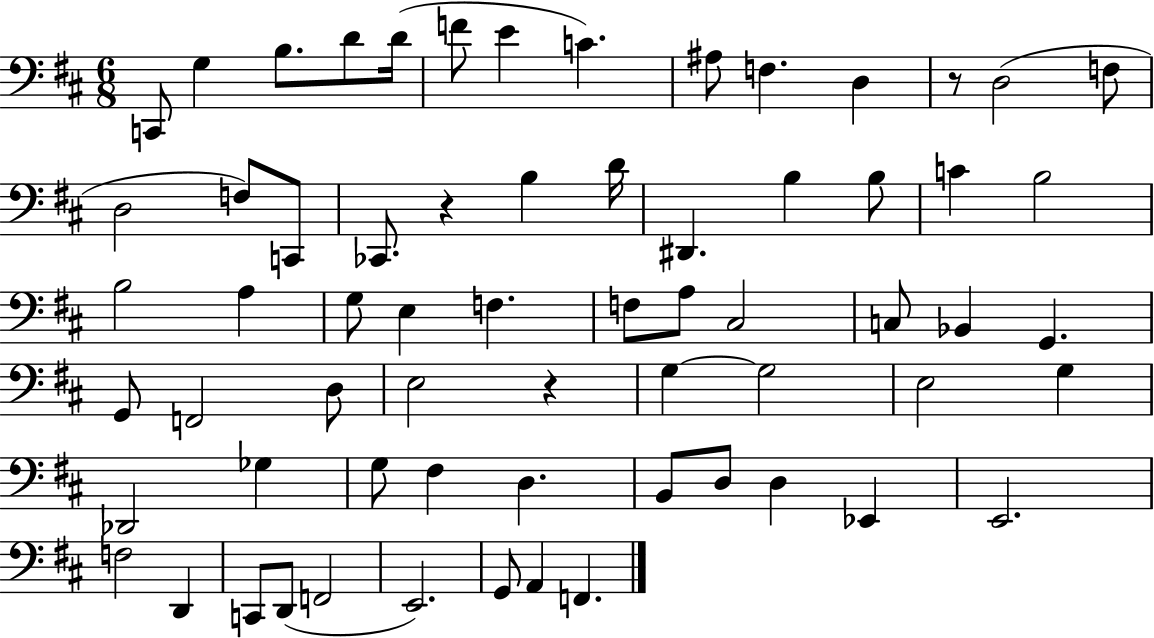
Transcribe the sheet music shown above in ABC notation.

X:1
T:
M:6/8
L:1/8
K:D clef=bass
=C,, G,2 B,3/2 D (D/2 | =F E2 =C3) | ^A, =F,3 D,2 | z (D,4 =F, |
D,4 =F,) =C,, | _C,,3/2 z2 B,2 D/2 | ^D,,3 B,2 B, | =C2 B,4 |
B,4 A,2 | G, E,2 =F,3 | =F, A, C,4 | =C, _B,,2 G,,3 |
G,, =F,,4 D, | E,4 z2 | G,2- G,4 | E,4 G,2 |
_D,,4 _G,2 | G, F,2 D,3 | B,, D, D,2 _E,,2 | E,,6 |
=F,4 D,,2 | =C,, (D,, =F,,4 | E,,6) | G,, A,,2 =F,,3 |]